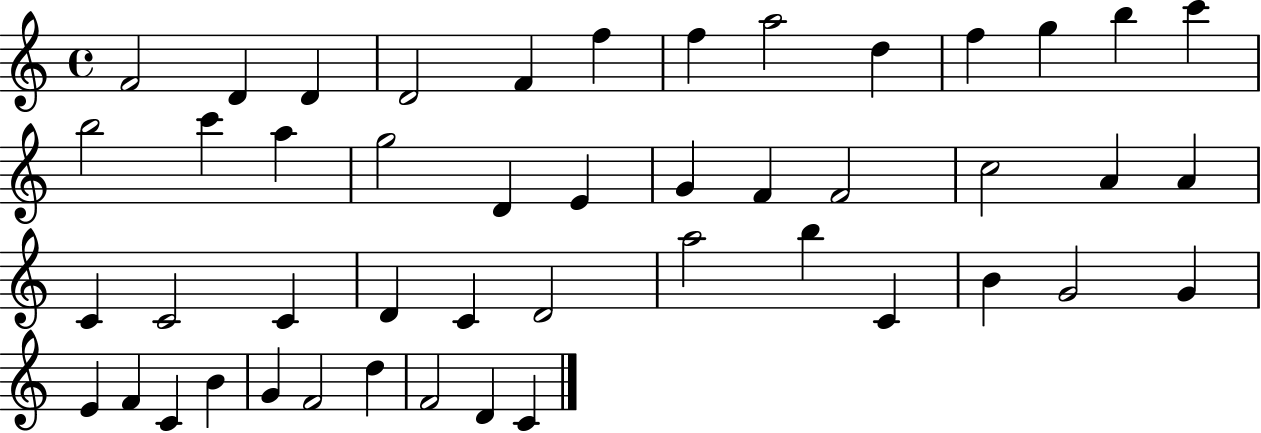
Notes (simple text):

F4/h D4/q D4/q D4/h F4/q F5/q F5/q A5/h D5/q F5/q G5/q B5/q C6/q B5/h C6/q A5/q G5/h D4/q E4/q G4/q F4/q F4/h C5/h A4/q A4/q C4/q C4/h C4/q D4/q C4/q D4/h A5/h B5/q C4/q B4/q G4/h G4/q E4/q F4/q C4/q B4/q G4/q F4/h D5/q F4/h D4/q C4/q